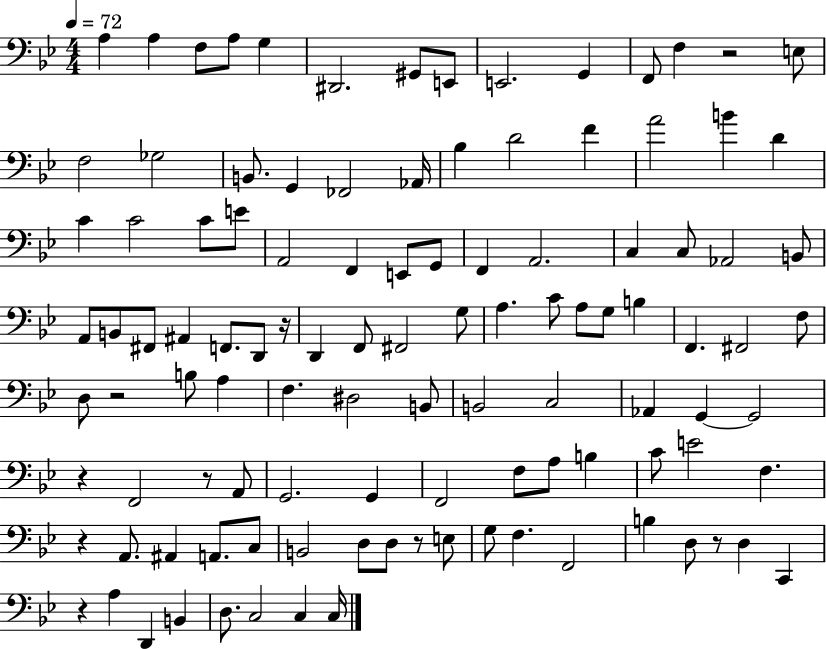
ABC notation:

X:1
T:
M:4/4
L:1/8
Q:1/4=72
K:Bb clef=bass
A,2 A,2 F, A, G,2 | ^D,,6 ^G,, =E,, | =E,,6 G,,2 | F,, F,2 z4 =E, |
F,4 _G,4 | =B,,3/2 G,,2 _F,,4 _A,,/2 | B,2 D4 F2 | A4 =B2 D2 |
C2 C4 C =E | A,,4 F,,2 =E,, G,, | F,,2 A,,6 | C,2 C, _A,,4 =B,, |
A,, =B,, ^F,, ^A,,2 =F,,3/2 D,, z/2 | D,,2 F,, ^F,,4 G, | A,3 C A, G, =B,2 | F,,3 ^F,,4 =F, |
D, z4 =B, A,2 | F,3 ^D,4 =B,, | =B,,4 C,4 | _A,,2 G,,2- G,,4 |
z2 F,,4 z A,, | G,,6 G,,2 | F,,4 F, A, =B,2 | C =E4 F,3 |
z2 A,,3/2 ^A,,2 =A,,3/2 C, | =B,,4 D, D, z =E, | G, F,3 F,,4 | =B,2 D, z D,2 C,,2 |
z2 A,2 D,,2 =B,,2 | D,3/2 C,4 C,2 C,/2 |]